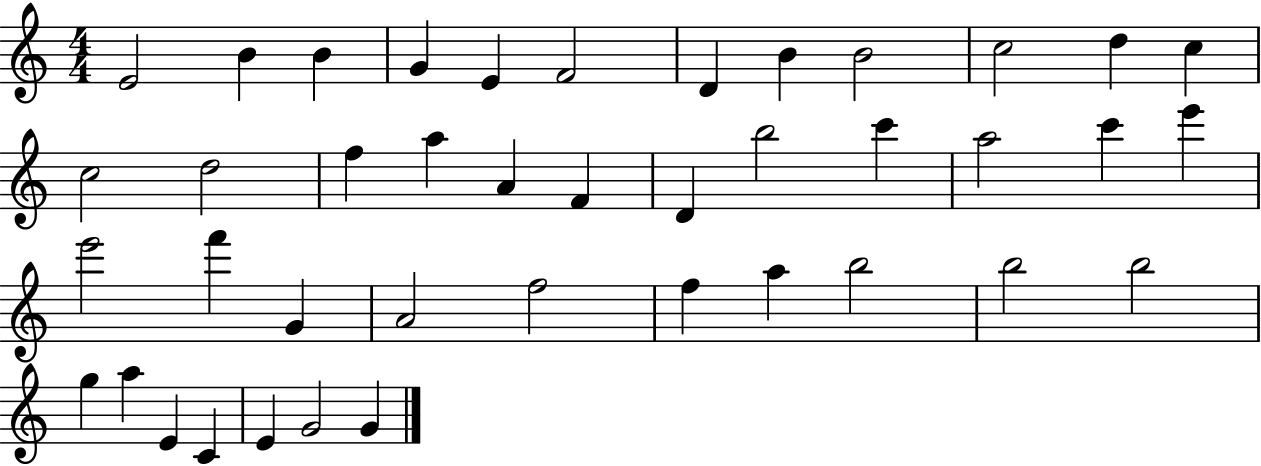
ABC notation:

X:1
T:
M:4/4
L:1/8
K:C
E4 B2 B2 | G2 E2 F4 | D2 B2 B4 | c4 d2 c2 |
c4 d4 | f2 a2 A2 F2 | D2 b4 c'2 | a4 c'2 e'2 |
e'4 f'2 G2 | A4 f4 | f2 a2 b4 | b4 b4 |
g2 a2 E2 C2 | E2 G4 G2 |]